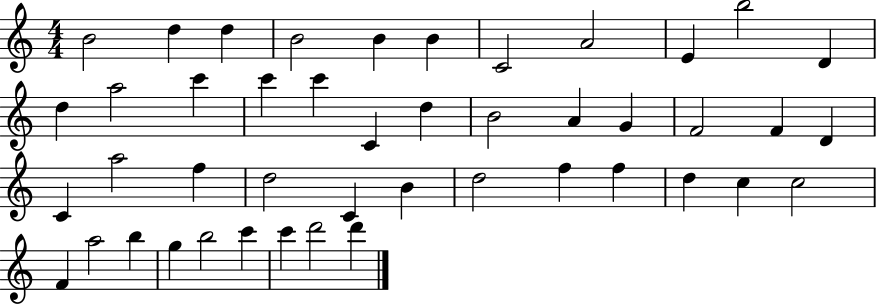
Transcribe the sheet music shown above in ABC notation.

X:1
T:
M:4/4
L:1/8
K:C
B4 d2 d2 | B4 B2 B2 | C4 A4 | E2 b4 D2 |
d2 a4 c'2 | c'2 c'2 C2 d2 | B4 A2 G2 | F4 F2 D2 |
C2 a4 f2 | d4 C2 B2 | d4 f2 f2 | d2 c2 c4 |
F2 a4 b2 | g2 b4 c'2 | c'2 d'4 d'2 |]